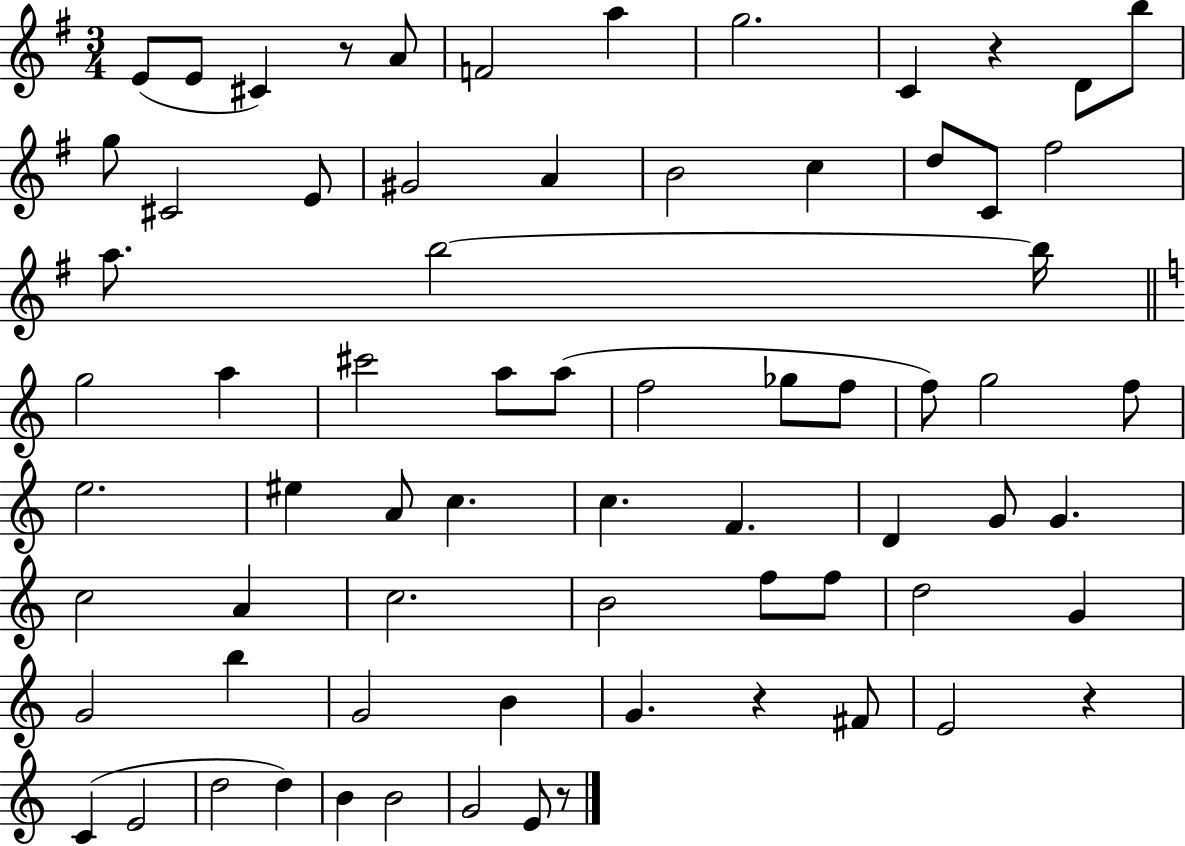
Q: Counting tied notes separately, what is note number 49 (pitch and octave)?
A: F5